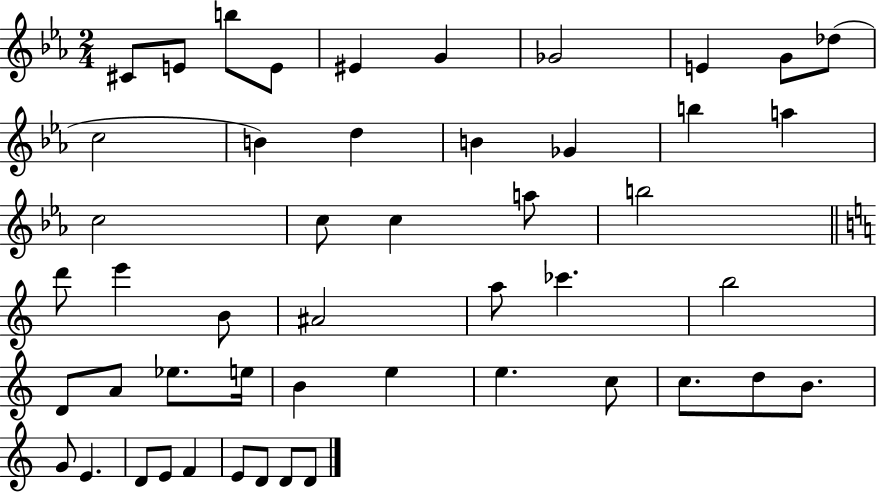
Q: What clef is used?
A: treble